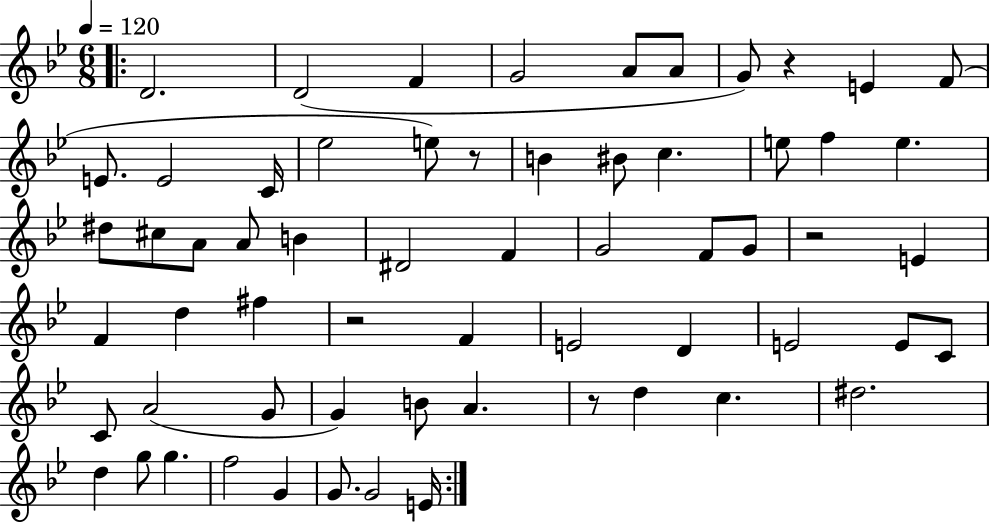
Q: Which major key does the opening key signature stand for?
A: Bb major